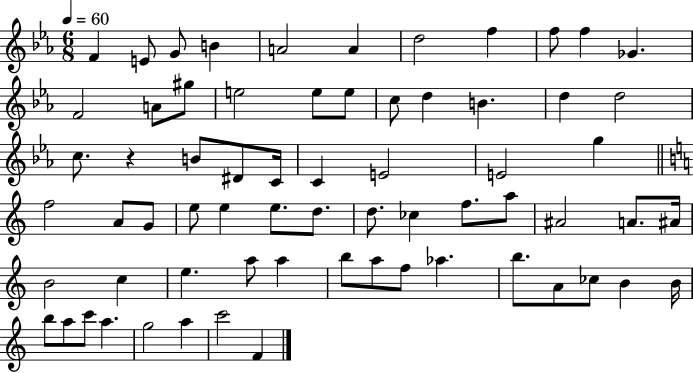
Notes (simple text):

F4/q E4/e G4/e B4/q A4/h A4/q D5/h F5/q F5/e F5/q Gb4/q. F4/h A4/e G#5/e E5/h E5/e E5/e C5/e D5/q B4/q. D5/q D5/h C5/e. R/q B4/e D#4/e C4/s C4/q E4/h E4/h G5/q F5/h A4/e G4/e E5/e E5/q E5/e. D5/e. D5/e. Cb5/q F5/e. A5/e A#4/h A4/e. A#4/s B4/h C5/q E5/q. A5/e A5/q B5/e A5/e F5/e Ab5/q. B5/e. A4/e Cb5/e B4/q B4/s B5/e A5/e C6/e A5/q. G5/h A5/q C6/h F4/q